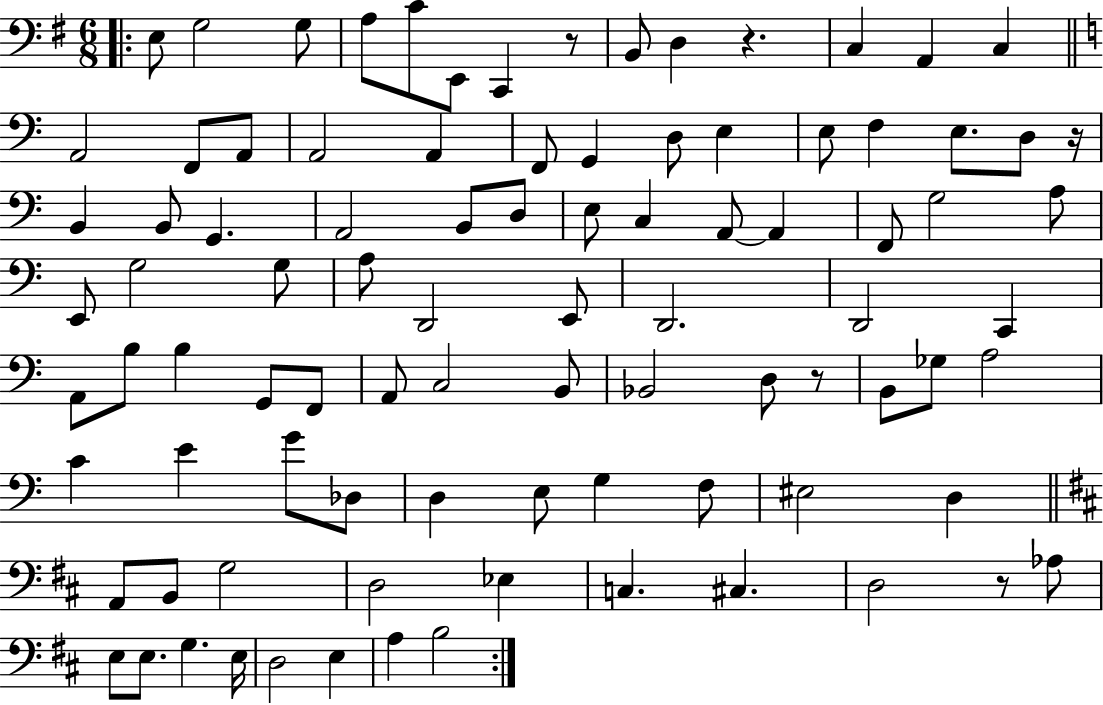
{
  \clef bass
  \numericTimeSignature
  \time 6/8
  \key g \major
  \repeat volta 2 { \bar ".|:" e8 g2 g8 | a8 c'8 e,8 c,4 r8 | b,8 d4 r4. | c4 a,4 c4 | \break \bar "||" \break \key c \major a,2 f,8 a,8 | a,2 a,4 | f,8 g,4 d8 e4 | e8 f4 e8. d8 r16 | \break b,4 b,8 g,4. | a,2 b,8 d8 | e8 c4 a,8~ a,4 | f,8 g2 a8 | \break e,8 g2 g8 | a8 d,2 e,8 | d,2. | d,2 c,4 | \break a,8 b8 b4 g,8 f,8 | a,8 c2 b,8 | bes,2 d8 r8 | b,8 ges8 a2 | \break c'4 e'4 g'8 des8 | d4 e8 g4 f8 | eis2 d4 | \bar "||" \break \key d \major a,8 b,8 g2 | d2 ees4 | c4. cis4. | d2 r8 aes8 | \break e8 e8. g4. e16 | d2 e4 | a4 b2 | }
}